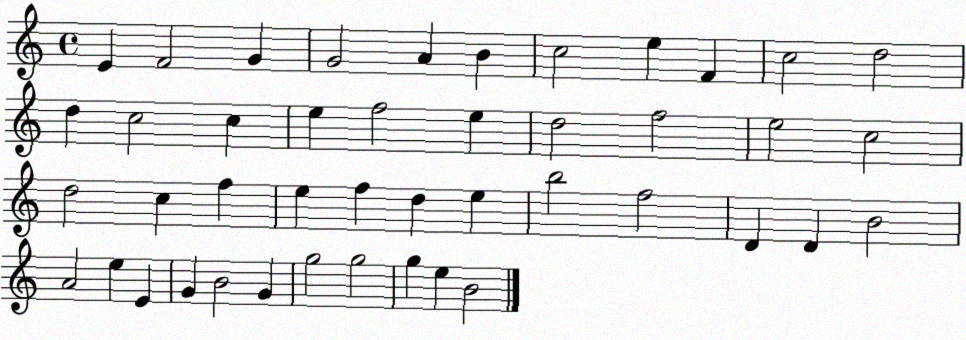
X:1
T:
M:C
L:1/8
K:C
E2 F4 G2 | G4 A2 B2 | c4 e2 F2 | c4 d4 |
d2 c4 c2 | e2 f4 e2 | d4 f4 | e4 c4 |
d4 c2 f2 | e2 f2 d2 e2 | b4 f4 | D2 D2 B4 |
A4 e2 E2 | G2 B4 G2 | g4 g4 | g2 e2 B4 |]